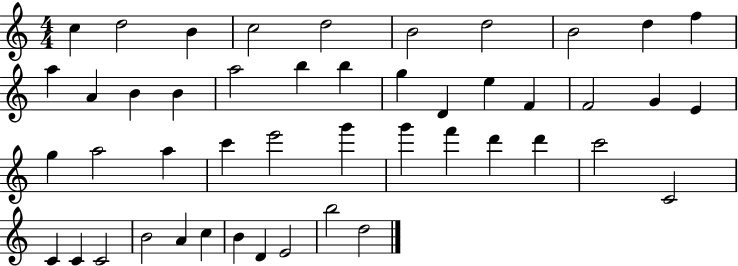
C5/q D5/h B4/q C5/h D5/h B4/h D5/h B4/h D5/q F5/q A5/q A4/q B4/q B4/q A5/h B5/q B5/q G5/q D4/q E5/q F4/q F4/h G4/q E4/q G5/q A5/h A5/q C6/q E6/h G6/q G6/q F6/q D6/q D6/q C6/h C4/h C4/q C4/q C4/h B4/h A4/q C5/q B4/q D4/q E4/h B5/h D5/h